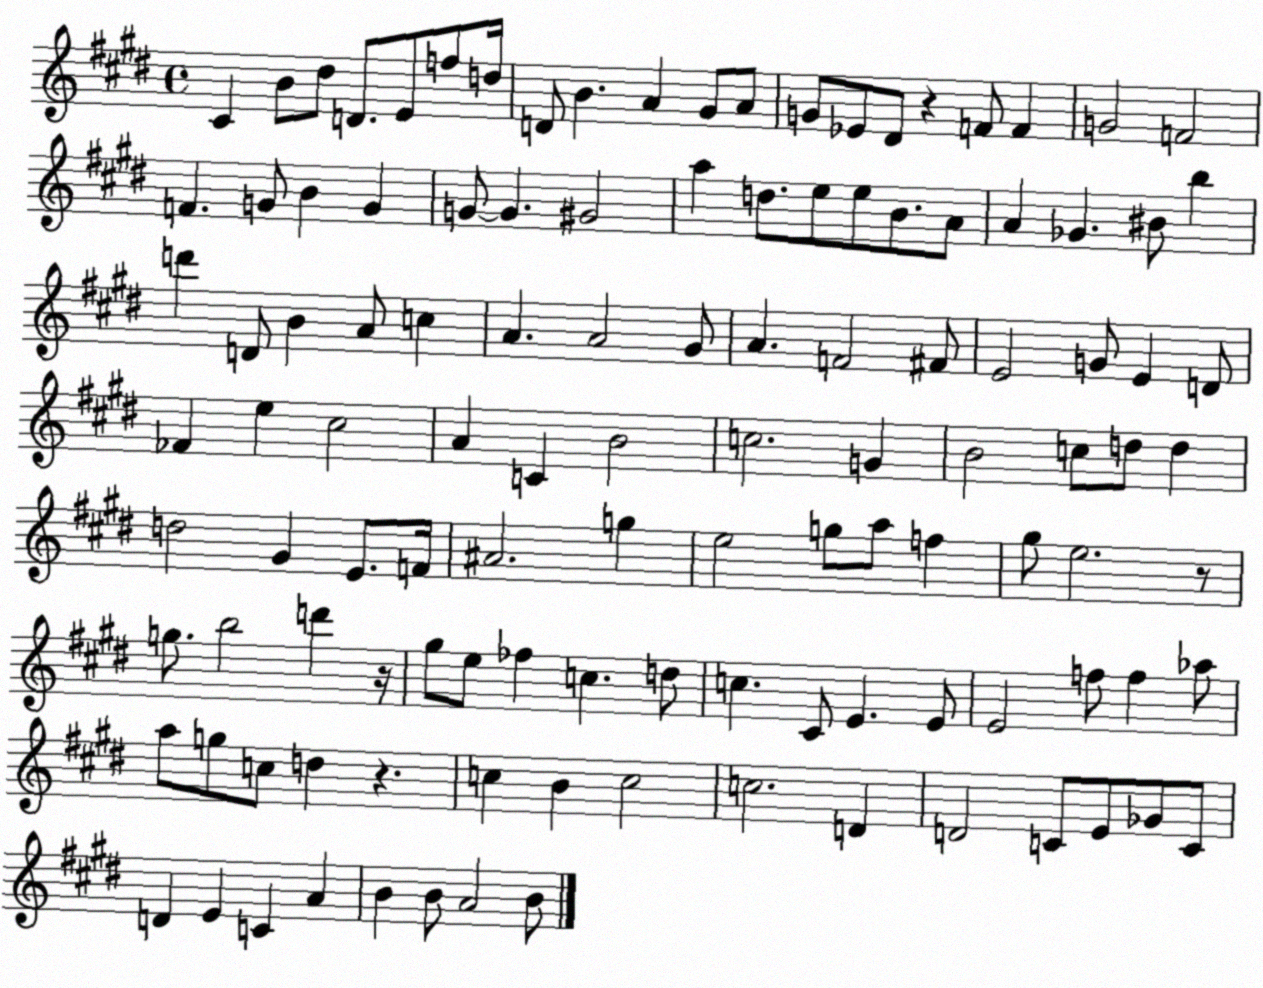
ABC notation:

X:1
T:
M:C
L:1/8
K:E
C2 B d =D3/2 E =f =d/2 | =D B3 A2 G A | =G _E D z2 =F =F2 | =G4 =F4 |
=F3 =G B2 =G2 | =G- =G3 ^G4 | a2 =d3/2 e e B3/2 A | A2 _G3 ^B =b2 |
=d'2 =D B2 A =c2 | A3 A4 G | A3 =F4 ^F | E4 =G E2 =D |
_F2 e2 c4 | A2 =C2 B4 | =c6 =G2 | B4 =c =d =d2 |
=d4 G2 E3/2 =F/2 | ^A6 =g2 | e4 =g a =f2 | g e6 z |
=g3/2 b4 =d'2 z/2 | g e _f2 =c3 =d | =c3 ^C E3 E | E4 =f =f2 _a |
a =g =c =d2 z3 | =c2 B2 =c4 | =c6 =D2 | =D4 =C E _G =C |
=D2 E2 =C2 A2 | B2 B A4 B |]